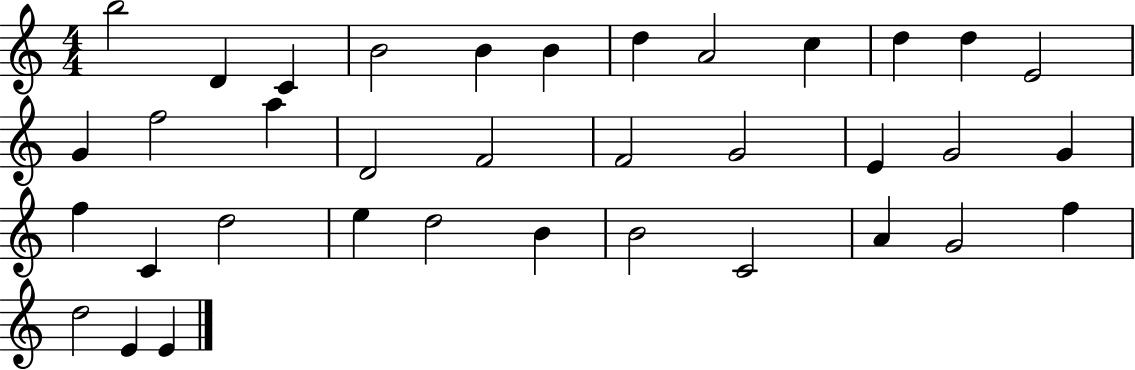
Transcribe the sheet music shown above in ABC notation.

X:1
T:
M:4/4
L:1/8
K:C
b4 D2 C2 | B4 B2 B2 | d2 A4 c2 | d2 d2 E4 |
G2 f4 a2 | D4 F4 | F4 G4 | E2 G4 G2 |
f2 C2 d4 | e2 d4 B2 | B4 C4 | A2 G4 f2 |
d4 E2 E2 |]